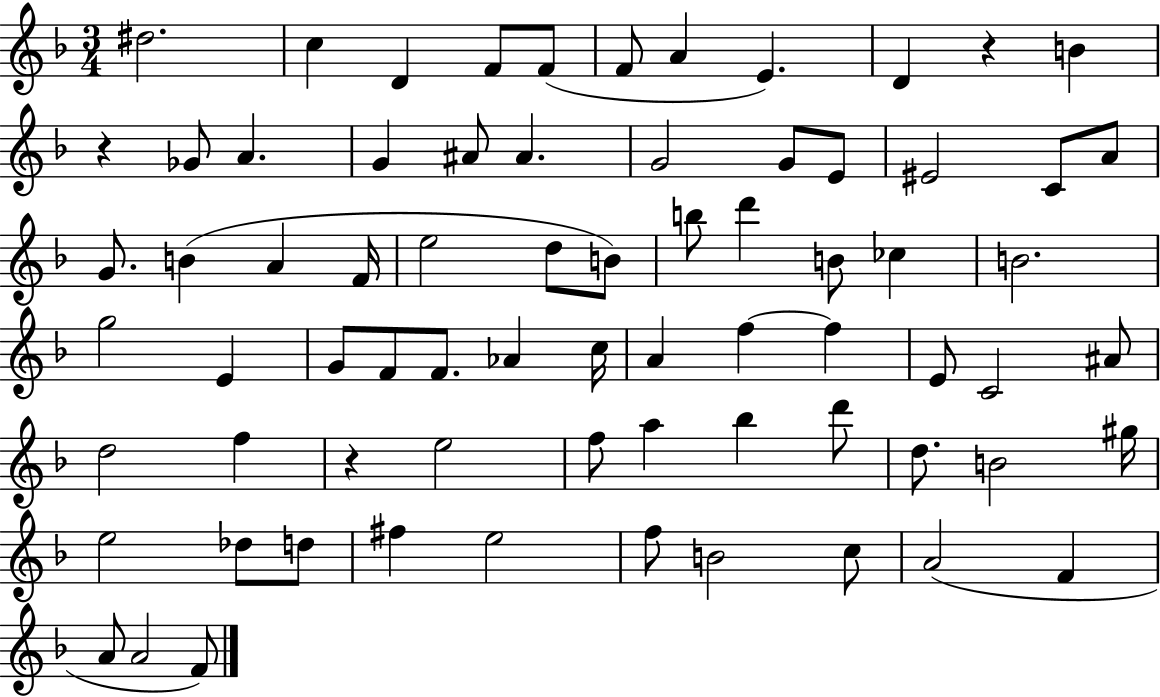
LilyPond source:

{
  \clef treble
  \numericTimeSignature
  \time 3/4
  \key f \major
  dis''2. | c''4 d'4 f'8 f'8( | f'8 a'4 e'4.) | d'4 r4 b'4 | \break r4 ges'8 a'4. | g'4 ais'8 ais'4. | g'2 g'8 e'8 | eis'2 c'8 a'8 | \break g'8. b'4( a'4 f'16 | e''2 d''8 b'8) | b''8 d'''4 b'8 ces''4 | b'2. | \break g''2 e'4 | g'8 f'8 f'8. aes'4 c''16 | a'4 f''4~ f''4 | e'8 c'2 ais'8 | \break d''2 f''4 | r4 e''2 | f''8 a''4 bes''4 d'''8 | d''8. b'2 gis''16 | \break e''2 des''8 d''8 | fis''4 e''2 | f''8 b'2 c''8 | a'2( f'4 | \break a'8 a'2 f'8) | \bar "|."
}